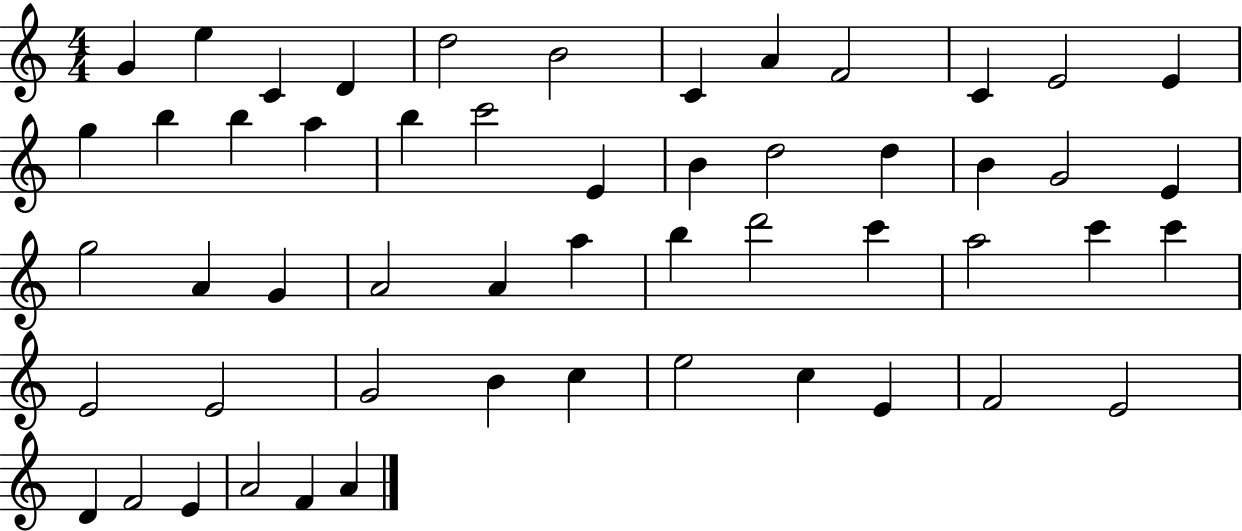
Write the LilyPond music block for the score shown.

{
  \clef treble
  \numericTimeSignature
  \time 4/4
  \key c \major
  g'4 e''4 c'4 d'4 | d''2 b'2 | c'4 a'4 f'2 | c'4 e'2 e'4 | \break g''4 b''4 b''4 a''4 | b''4 c'''2 e'4 | b'4 d''2 d''4 | b'4 g'2 e'4 | \break g''2 a'4 g'4 | a'2 a'4 a''4 | b''4 d'''2 c'''4 | a''2 c'''4 c'''4 | \break e'2 e'2 | g'2 b'4 c''4 | e''2 c''4 e'4 | f'2 e'2 | \break d'4 f'2 e'4 | a'2 f'4 a'4 | \bar "|."
}